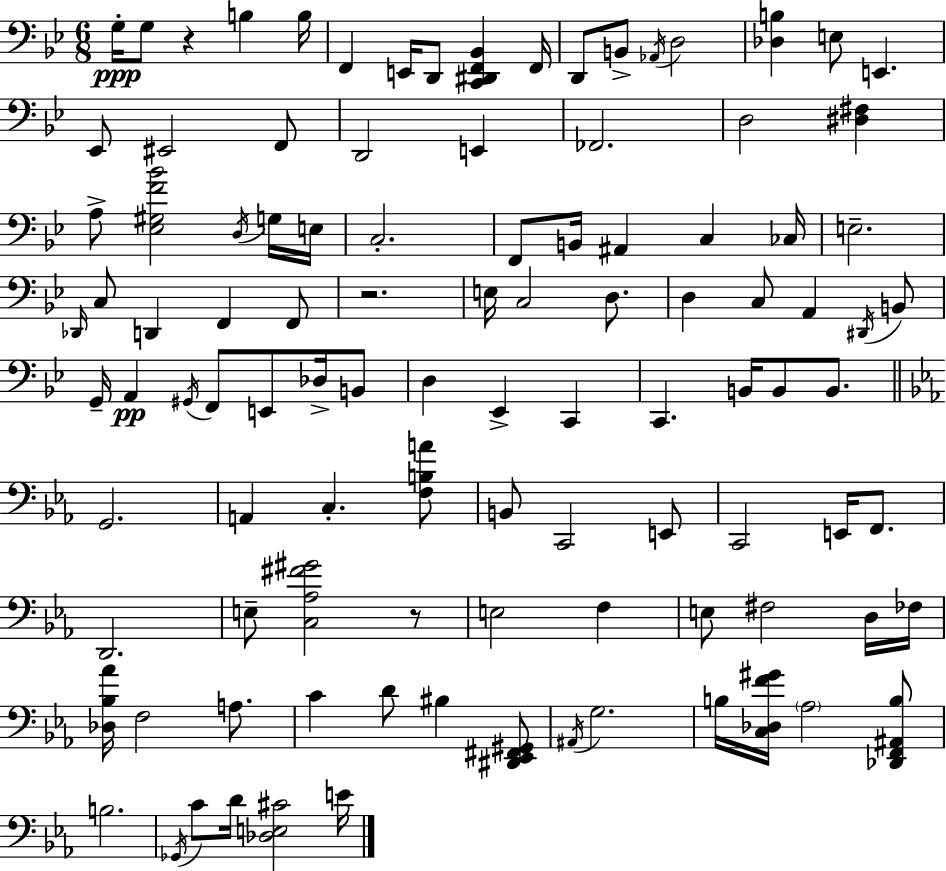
X:1
T:
M:6/8
L:1/8
K:Bb clef=bass
!ppp!.G,/2 G, z2 =B,2 =B,/2 | F,,2 =E,,/2 D,, [C,,^D,,F,,B,,]2 F,,/2 | D,, !accent!=B,, {/_A,,/2} D,4 | [_D,=B,]2 =E, =E,,3 |
E,, ^E,,4 F,, | D,,4 =E,,2 | _F,,6 | D,4 [^D,^F,]2 |
!accent!A, [E,^G,FB]4 {/D,/2} =G,/2 =E,/2 | .C,6 | F,, =B,,/2 ^A,,2 C,2 _C,/2 | !tenuto!=E,6 |
{_D,,/2} C, =D,,2 F,,2 F,, | z6 | =E,/2 C,4 D,3/2 | D,2 C, A,,2 {/^D,,/2} =B,, |
!tenuto!G,,/2 !pp!A,,2 {/^G,,/2} F,, =E,, !accent!_D,/2 =B,, | D,2 !accent!E,,2 C,,2 | C,,3 =B,,/2 =B,, =B,,3/2 ||
K:Cm clef=bass
G,,6 | =A,,2 .C,3 [F,=B,=A] | =B,, C,,4 =E,, | C,,4 =E,,/2 F,,3/2 |
D,,6 | !tenuto!=E, [C,A,^F^G]4 z | =E,4 F,2 | =E, ^F,4 D,/2 _F,/2 |
[_D,B,A]/2 F,4 =A,3/2 | C2 D ^B,2 [^D,,E,,^F,,^G,,] | {/^A,,/2} G,6 | =B,/2 [C,_D,F^G]/2 A,4 [_D,,F,,^A,,=B,] |
=B,6 | {/_G,,/2} C D/2 [_D,=E,^C]4 =E/2 |]